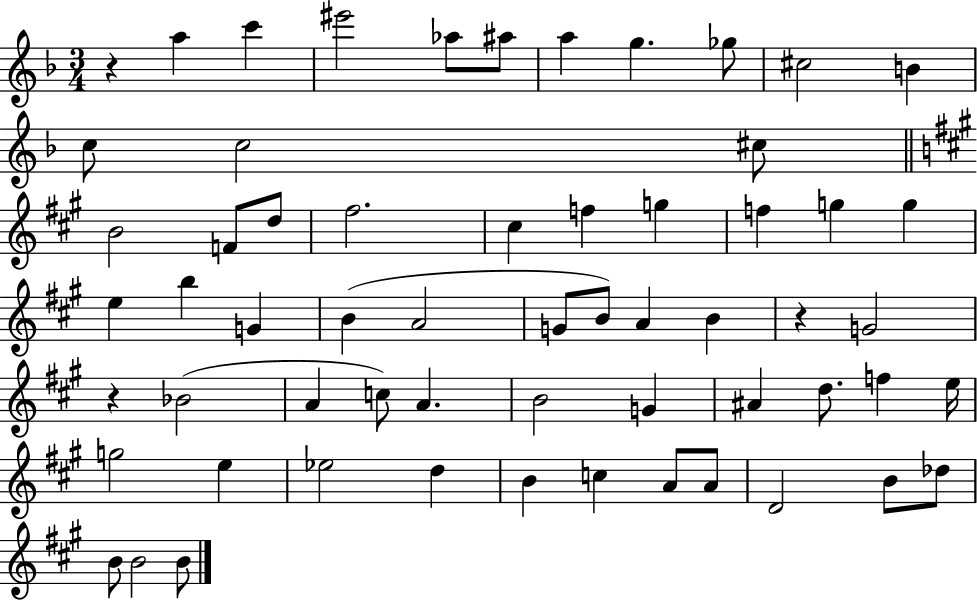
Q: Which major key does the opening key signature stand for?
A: F major